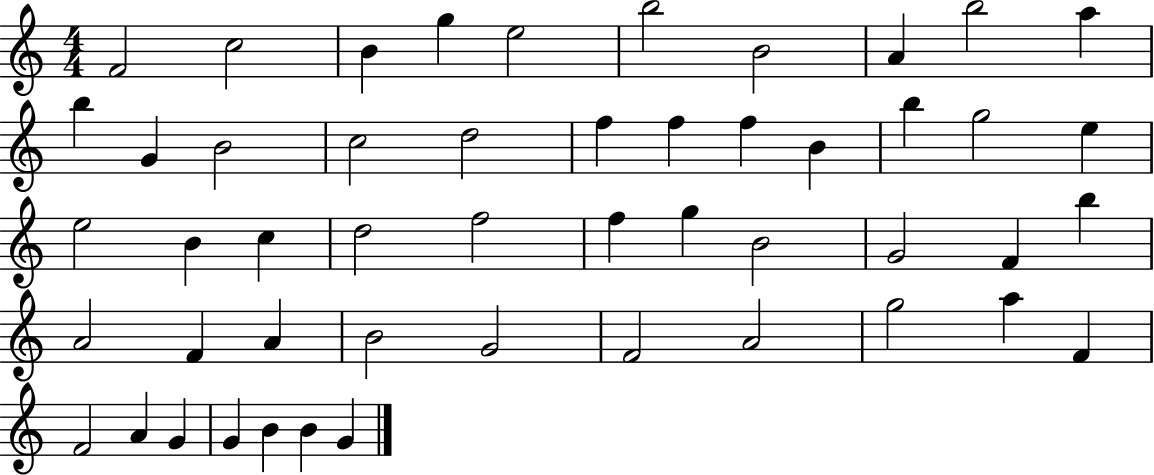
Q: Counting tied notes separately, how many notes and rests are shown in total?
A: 50